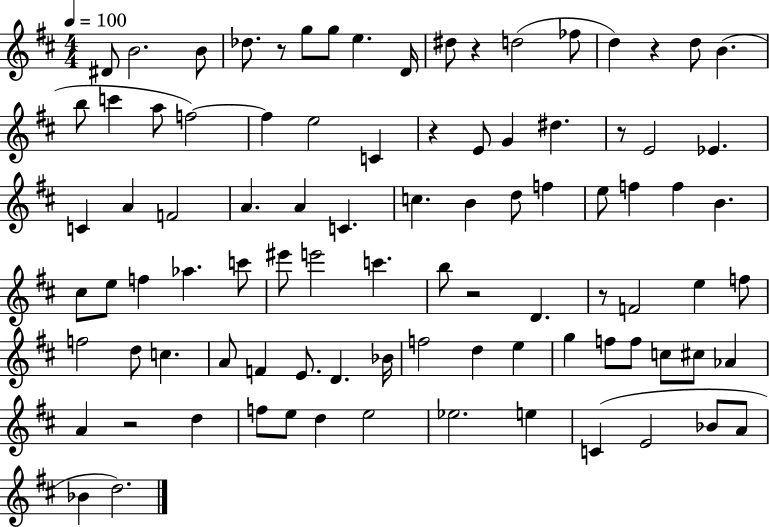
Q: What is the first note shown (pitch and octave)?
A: D#4